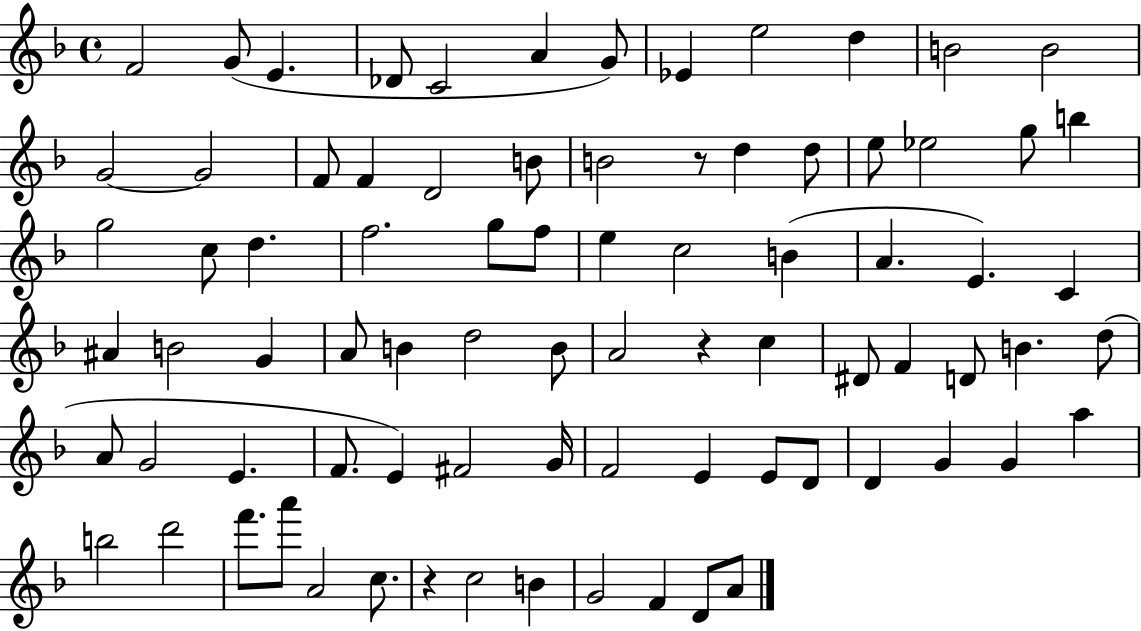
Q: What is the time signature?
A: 4/4